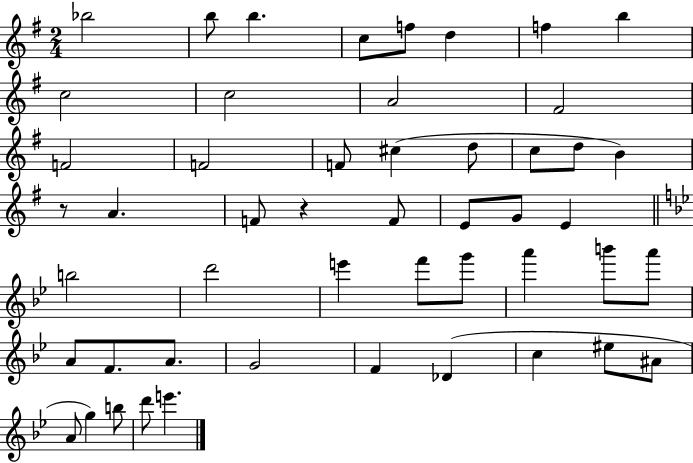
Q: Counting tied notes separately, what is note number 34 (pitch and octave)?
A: A6